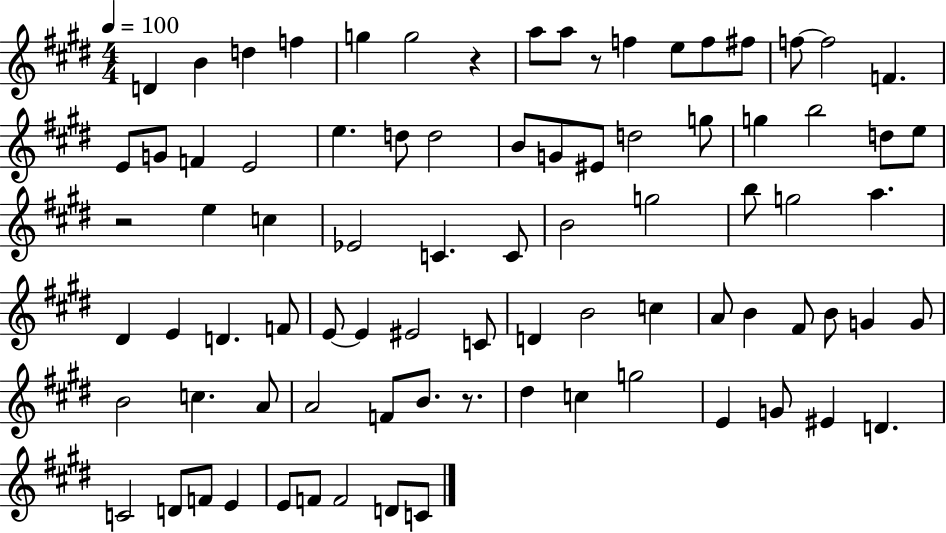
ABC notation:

X:1
T:
M:4/4
L:1/8
Q:1/4=100
K:E
=D2 B2 =d2 =f2 | =g2 =g4 z2 | a a z =f2 e =f ^f | =f- =f4 =F3 |
E =G =F2 E4 | e3 =d =d4 | B =G ^E =d4 =g | =g2 b4 =d e |
z4 e2 =c2 | _E4 =C3 =C | B4 =g4 | b =g4 a3 |
D2 E2 =D3 =F | E- E2 ^E4 =C | =D2 B4 =c2 | A B2 F B =G2 =G |
B4 =c3 A | A4 =F B3/2 z3/2 | d2 =c2 =g4 | E2 =G ^E2 =D3 |
=C4 =D =F E2 | E =F =F4 =D =C |]